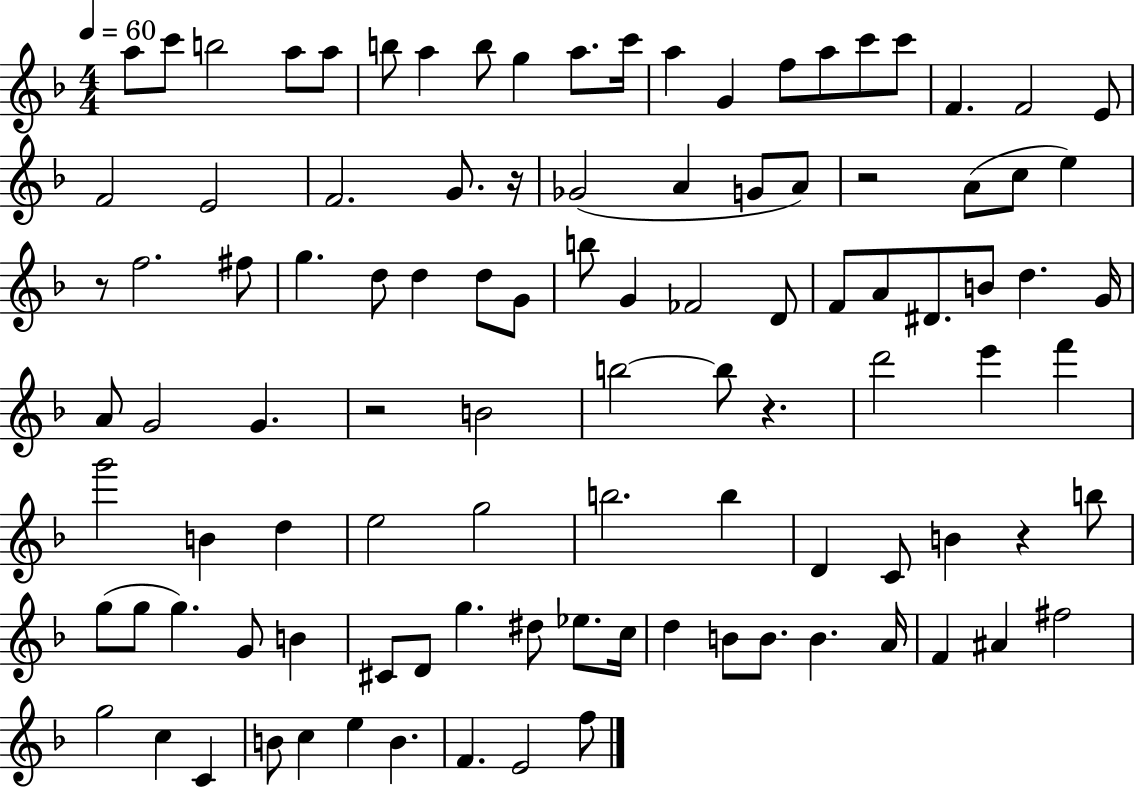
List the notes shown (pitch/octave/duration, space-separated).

A5/e C6/e B5/h A5/e A5/e B5/e A5/q B5/e G5/q A5/e. C6/s A5/q G4/q F5/e A5/e C6/e C6/e F4/q. F4/h E4/e F4/h E4/h F4/h. G4/e. R/s Gb4/h A4/q G4/e A4/e R/h A4/e C5/e E5/q R/e F5/h. F#5/e G5/q. D5/e D5/q D5/e G4/e B5/e G4/q Fb4/h D4/e F4/e A4/e D#4/e. B4/e D5/q. G4/s A4/e G4/h G4/q. R/h B4/h B5/h B5/e R/q. D6/h E6/q F6/q G6/h B4/q D5/q E5/h G5/h B5/h. B5/q D4/q C4/e B4/q R/q B5/e G5/e G5/e G5/q. G4/e B4/q C#4/e D4/e G5/q. D#5/e Eb5/e. C5/s D5/q B4/e B4/e. B4/q. A4/s F4/q A#4/q F#5/h G5/h C5/q C4/q B4/e C5/q E5/q B4/q. F4/q. E4/h F5/e